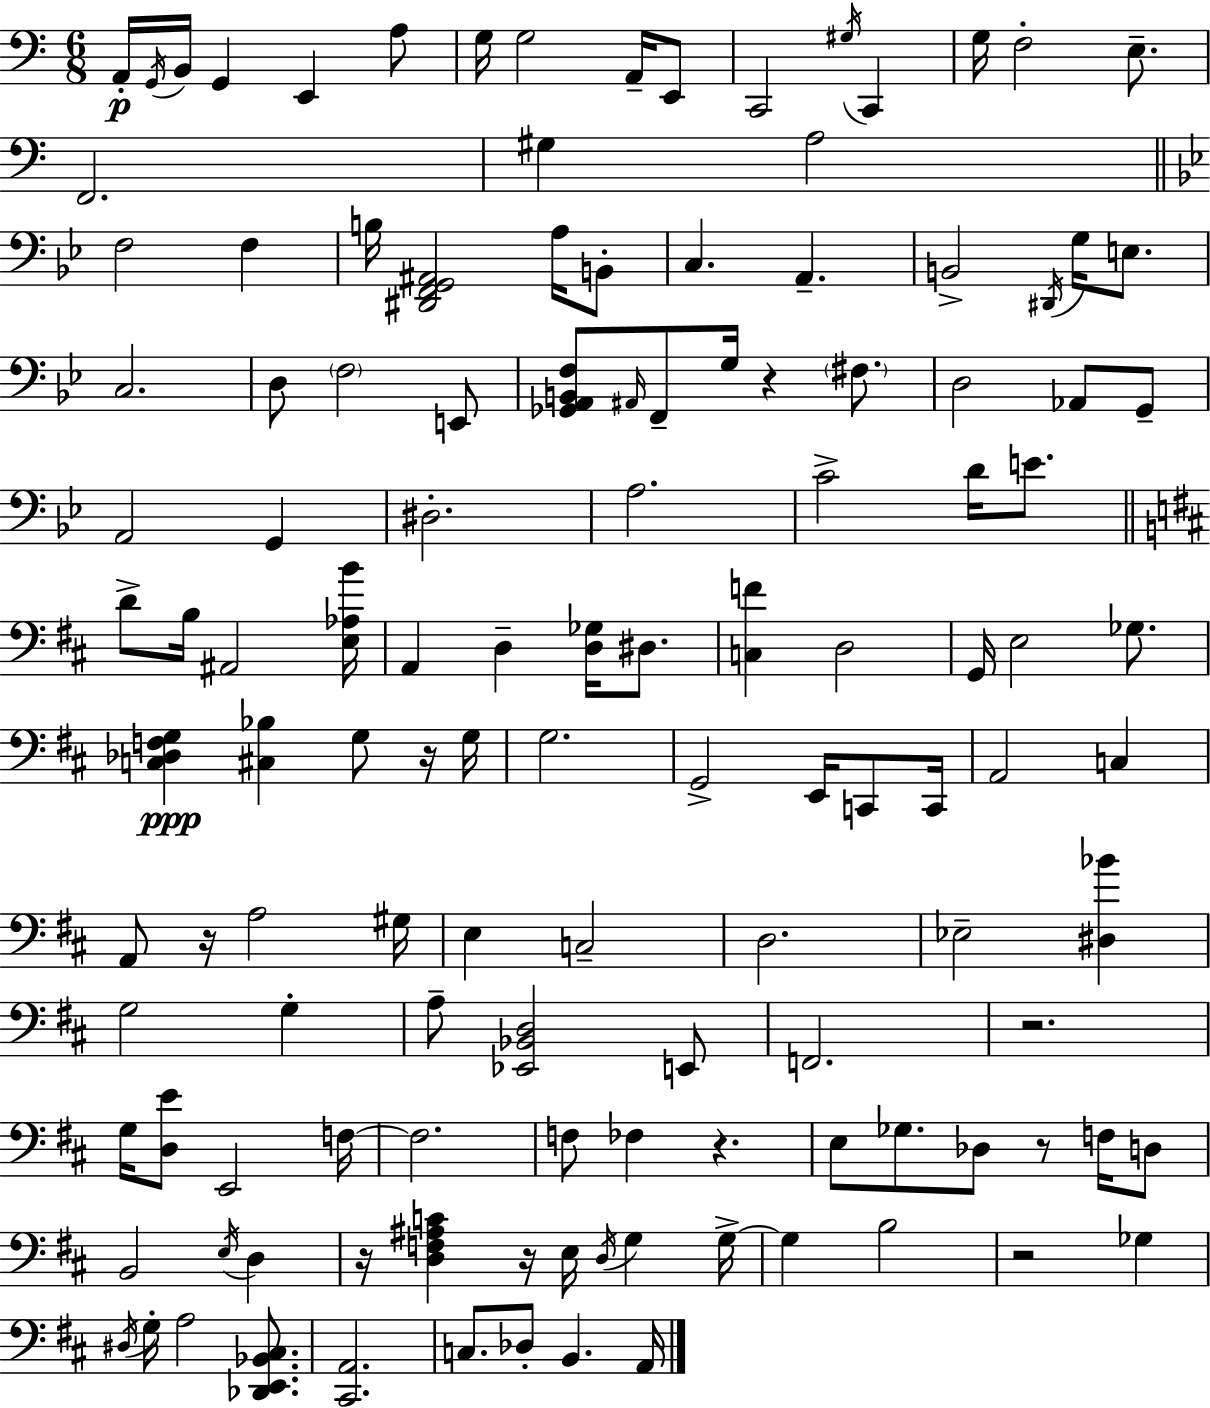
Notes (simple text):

A2/s {G2/s} B2/s G2/q E2/q A3/e G3/s G3/h A2/s E2/e C2/h {G#3/s} C2/q G3/s F3/h E3/e. F2/h. G#3/q A3/h F3/h F3/q B3/s [D#2,F2,G2,A#2]/h A3/s B2/e C3/q. A2/q. B2/h {D#2/s} G3/s E3/e. C3/h. D3/e F3/h E2/e [Gb2,A2,B2,F3]/e {A#2/s} F2/e G3/s R/q F#3/e. D3/h Ab2/e G2/e A2/h G2/q D#3/h. A3/h. C4/h D4/s E4/e. D4/e B3/s A#2/h [E3,Ab3,B4]/s A2/q D3/q [D3,Gb3]/s D#3/e. [C3,F4]/q D3/h G2/s E3/h Gb3/e. [C3,Db3,F3,G3]/q [C#3,Bb3]/q G3/e R/s G3/s G3/h. G2/h E2/s C2/e C2/s A2/h C3/q A2/e R/s A3/h G#3/s E3/q C3/h D3/h. Eb3/h [D#3,Bb4]/q G3/h G3/q A3/e [Eb2,Bb2,D3]/h E2/e F2/h. R/h. G3/s [D3,E4]/e E2/h F3/s F3/h. F3/e Fb3/q R/q. E3/e Gb3/e. Db3/e R/e F3/s D3/e B2/h {E3/s} D3/q R/s [D3,F3,A#3,C4]/q R/s E3/s {D3/s} G3/q G3/s G3/q B3/h R/h Gb3/q {D#3/s} G3/s A3/h [Db2,E2,Bb2,C#3]/e. [C#2,A2]/h. C3/e. Db3/e B2/q. A2/s